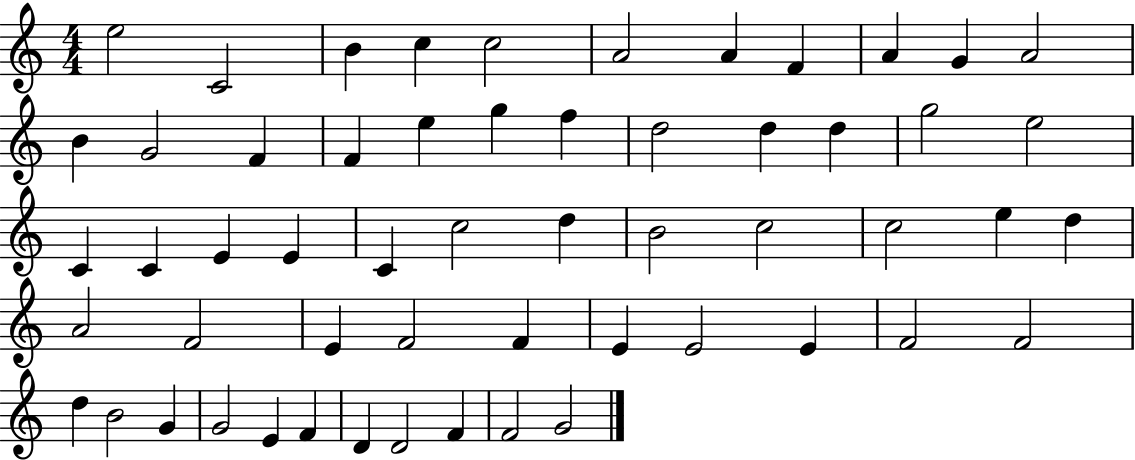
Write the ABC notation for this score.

X:1
T:
M:4/4
L:1/8
K:C
e4 C4 | B2 c2 c4 | A4 A2 F2 | A2 G2 A4 |
B2 G4 F2 | F2 e2 g2 f2 | d4 d2 d2 | g4 e4 |
C2 C2 E2 E2 | C2 c4 d2 | B4 c4 | c4 e2 d2 |
A4 F4 | E2 F4 F2 | E2 E4 E2 | F4 F4 |
d2 B4 G2 | G4 E2 F2 | D2 D4 F2 | F4 G4 |]